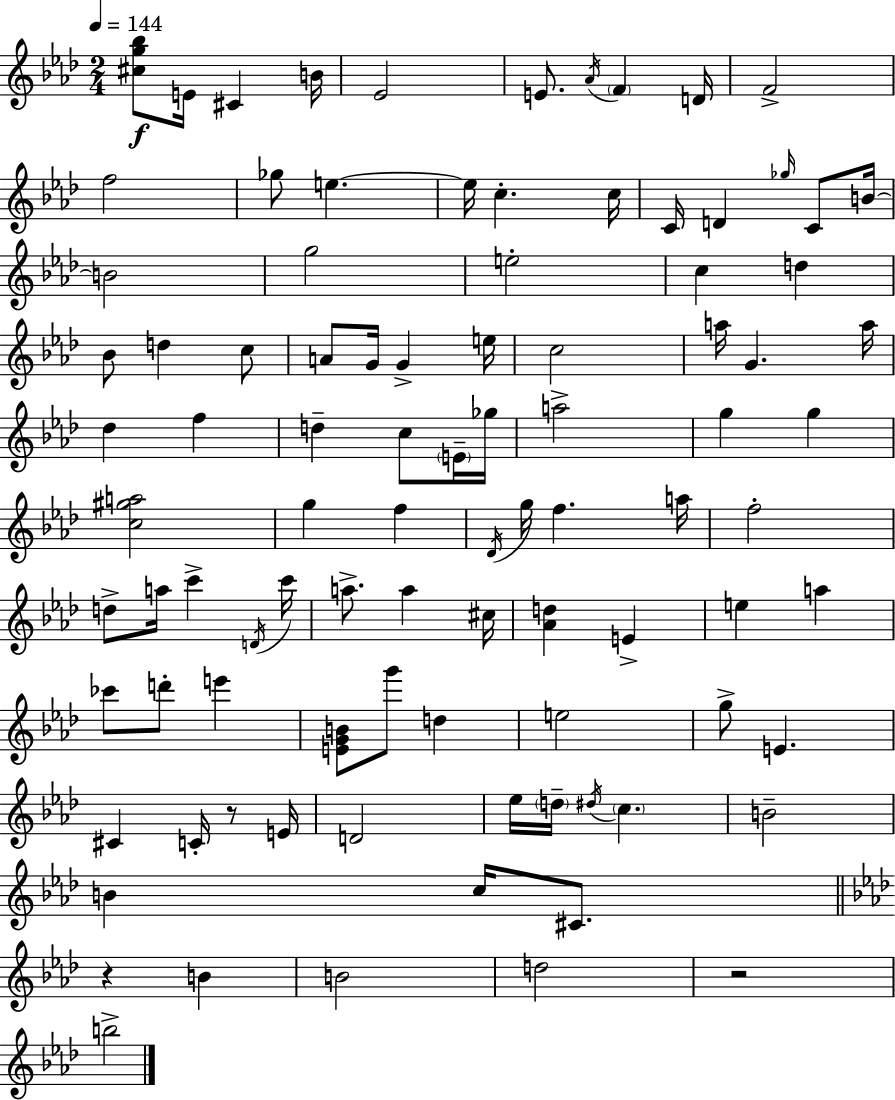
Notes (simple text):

[C#5,G5,Bb5]/e E4/s C#4/q B4/s Eb4/h E4/e. {Ab4/s} F4/q D4/s F4/h F5/h Gb5/e E5/q. E5/s C5/q. C5/s C4/s D4/q {Gb5/s} C4/e B4/s B4/h G5/h E5/h C5/q D5/q Bb4/e D5/q C5/e A4/e G4/s G4/q E5/s C5/h A5/s G4/q. A5/s Db5/q F5/q D5/q C5/e E4/s Gb5/s A5/h G5/q G5/q [C5,G#5,A5]/h G5/q F5/q {Db4/s} G5/s F5/q. A5/s F5/h D5/e A5/s C6/q {D4/s} C6/s A5/e. A5/q C#5/s [Ab4,D5]/q E4/q E5/q A5/q Cb6/e D6/e E6/q [E4,G4,B4]/e G6/e D5/q E5/h G5/e E4/q. C#4/q C4/s R/e E4/s D4/h Eb5/s D5/s {D#5/s} C5/q. B4/h B4/q C5/s C#4/e. R/q B4/q B4/h D5/h R/h B5/h